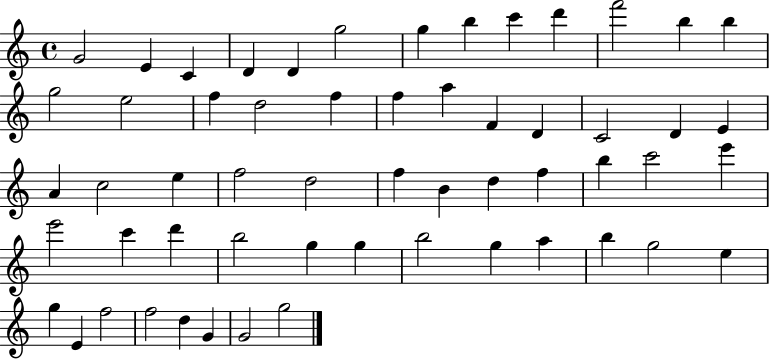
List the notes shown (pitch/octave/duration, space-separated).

G4/h E4/q C4/q D4/q D4/q G5/h G5/q B5/q C6/q D6/q F6/h B5/q B5/q G5/h E5/h F5/q D5/h F5/q F5/q A5/q F4/q D4/q C4/h D4/q E4/q A4/q C5/h E5/q F5/h D5/h F5/q B4/q D5/q F5/q B5/q C6/h E6/q E6/h C6/q D6/q B5/h G5/q G5/q B5/h G5/q A5/q B5/q G5/h E5/q G5/q E4/q F5/h F5/h D5/q G4/q G4/h G5/h